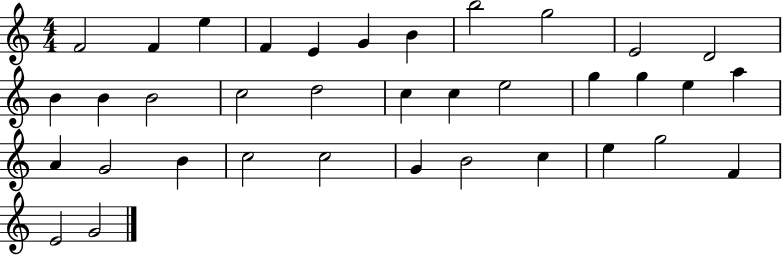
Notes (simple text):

F4/h F4/q E5/q F4/q E4/q G4/q B4/q B5/h G5/h E4/h D4/h B4/q B4/q B4/h C5/h D5/h C5/q C5/q E5/h G5/q G5/q E5/q A5/q A4/q G4/h B4/q C5/h C5/h G4/q B4/h C5/q E5/q G5/h F4/q E4/h G4/h